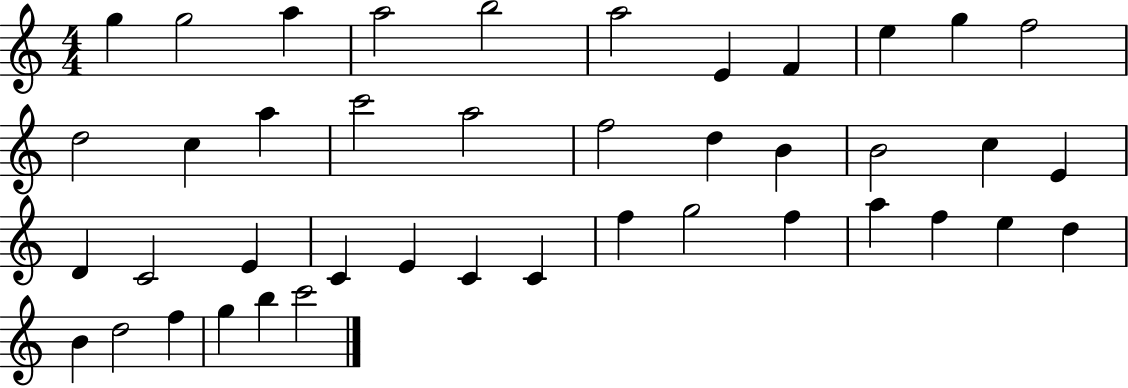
{
  \clef treble
  \numericTimeSignature
  \time 4/4
  \key c \major
  g''4 g''2 a''4 | a''2 b''2 | a''2 e'4 f'4 | e''4 g''4 f''2 | \break d''2 c''4 a''4 | c'''2 a''2 | f''2 d''4 b'4 | b'2 c''4 e'4 | \break d'4 c'2 e'4 | c'4 e'4 c'4 c'4 | f''4 g''2 f''4 | a''4 f''4 e''4 d''4 | \break b'4 d''2 f''4 | g''4 b''4 c'''2 | \bar "|."
}